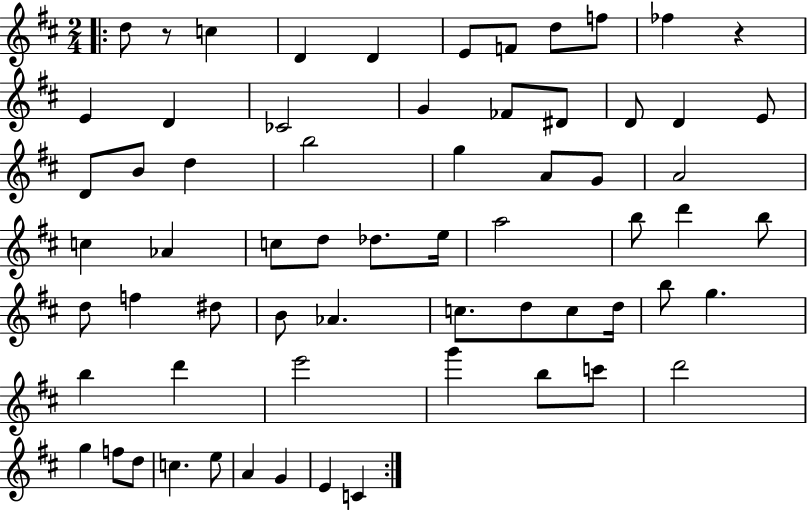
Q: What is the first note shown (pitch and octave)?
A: D5